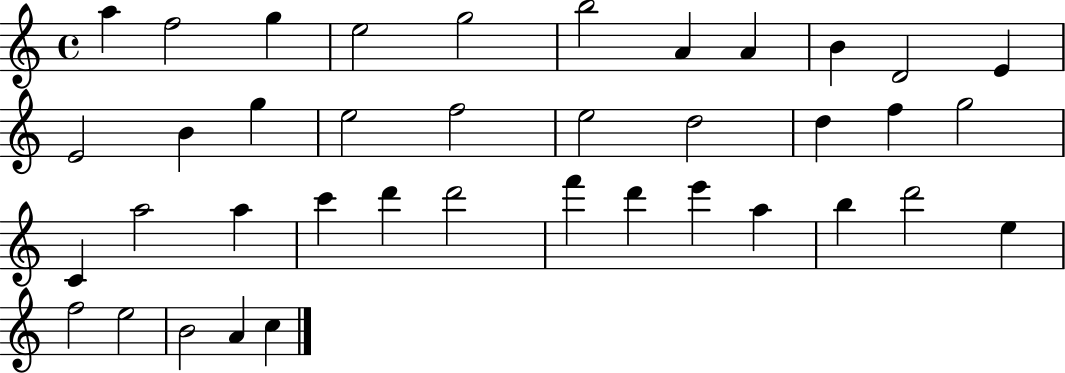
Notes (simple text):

A5/q F5/h G5/q E5/h G5/h B5/h A4/q A4/q B4/q D4/h E4/q E4/h B4/q G5/q E5/h F5/h E5/h D5/h D5/q F5/q G5/h C4/q A5/h A5/q C6/q D6/q D6/h F6/q D6/q E6/q A5/q B5/q D6/h E5/q F5/h E5/h B4/h A4/q C5/q